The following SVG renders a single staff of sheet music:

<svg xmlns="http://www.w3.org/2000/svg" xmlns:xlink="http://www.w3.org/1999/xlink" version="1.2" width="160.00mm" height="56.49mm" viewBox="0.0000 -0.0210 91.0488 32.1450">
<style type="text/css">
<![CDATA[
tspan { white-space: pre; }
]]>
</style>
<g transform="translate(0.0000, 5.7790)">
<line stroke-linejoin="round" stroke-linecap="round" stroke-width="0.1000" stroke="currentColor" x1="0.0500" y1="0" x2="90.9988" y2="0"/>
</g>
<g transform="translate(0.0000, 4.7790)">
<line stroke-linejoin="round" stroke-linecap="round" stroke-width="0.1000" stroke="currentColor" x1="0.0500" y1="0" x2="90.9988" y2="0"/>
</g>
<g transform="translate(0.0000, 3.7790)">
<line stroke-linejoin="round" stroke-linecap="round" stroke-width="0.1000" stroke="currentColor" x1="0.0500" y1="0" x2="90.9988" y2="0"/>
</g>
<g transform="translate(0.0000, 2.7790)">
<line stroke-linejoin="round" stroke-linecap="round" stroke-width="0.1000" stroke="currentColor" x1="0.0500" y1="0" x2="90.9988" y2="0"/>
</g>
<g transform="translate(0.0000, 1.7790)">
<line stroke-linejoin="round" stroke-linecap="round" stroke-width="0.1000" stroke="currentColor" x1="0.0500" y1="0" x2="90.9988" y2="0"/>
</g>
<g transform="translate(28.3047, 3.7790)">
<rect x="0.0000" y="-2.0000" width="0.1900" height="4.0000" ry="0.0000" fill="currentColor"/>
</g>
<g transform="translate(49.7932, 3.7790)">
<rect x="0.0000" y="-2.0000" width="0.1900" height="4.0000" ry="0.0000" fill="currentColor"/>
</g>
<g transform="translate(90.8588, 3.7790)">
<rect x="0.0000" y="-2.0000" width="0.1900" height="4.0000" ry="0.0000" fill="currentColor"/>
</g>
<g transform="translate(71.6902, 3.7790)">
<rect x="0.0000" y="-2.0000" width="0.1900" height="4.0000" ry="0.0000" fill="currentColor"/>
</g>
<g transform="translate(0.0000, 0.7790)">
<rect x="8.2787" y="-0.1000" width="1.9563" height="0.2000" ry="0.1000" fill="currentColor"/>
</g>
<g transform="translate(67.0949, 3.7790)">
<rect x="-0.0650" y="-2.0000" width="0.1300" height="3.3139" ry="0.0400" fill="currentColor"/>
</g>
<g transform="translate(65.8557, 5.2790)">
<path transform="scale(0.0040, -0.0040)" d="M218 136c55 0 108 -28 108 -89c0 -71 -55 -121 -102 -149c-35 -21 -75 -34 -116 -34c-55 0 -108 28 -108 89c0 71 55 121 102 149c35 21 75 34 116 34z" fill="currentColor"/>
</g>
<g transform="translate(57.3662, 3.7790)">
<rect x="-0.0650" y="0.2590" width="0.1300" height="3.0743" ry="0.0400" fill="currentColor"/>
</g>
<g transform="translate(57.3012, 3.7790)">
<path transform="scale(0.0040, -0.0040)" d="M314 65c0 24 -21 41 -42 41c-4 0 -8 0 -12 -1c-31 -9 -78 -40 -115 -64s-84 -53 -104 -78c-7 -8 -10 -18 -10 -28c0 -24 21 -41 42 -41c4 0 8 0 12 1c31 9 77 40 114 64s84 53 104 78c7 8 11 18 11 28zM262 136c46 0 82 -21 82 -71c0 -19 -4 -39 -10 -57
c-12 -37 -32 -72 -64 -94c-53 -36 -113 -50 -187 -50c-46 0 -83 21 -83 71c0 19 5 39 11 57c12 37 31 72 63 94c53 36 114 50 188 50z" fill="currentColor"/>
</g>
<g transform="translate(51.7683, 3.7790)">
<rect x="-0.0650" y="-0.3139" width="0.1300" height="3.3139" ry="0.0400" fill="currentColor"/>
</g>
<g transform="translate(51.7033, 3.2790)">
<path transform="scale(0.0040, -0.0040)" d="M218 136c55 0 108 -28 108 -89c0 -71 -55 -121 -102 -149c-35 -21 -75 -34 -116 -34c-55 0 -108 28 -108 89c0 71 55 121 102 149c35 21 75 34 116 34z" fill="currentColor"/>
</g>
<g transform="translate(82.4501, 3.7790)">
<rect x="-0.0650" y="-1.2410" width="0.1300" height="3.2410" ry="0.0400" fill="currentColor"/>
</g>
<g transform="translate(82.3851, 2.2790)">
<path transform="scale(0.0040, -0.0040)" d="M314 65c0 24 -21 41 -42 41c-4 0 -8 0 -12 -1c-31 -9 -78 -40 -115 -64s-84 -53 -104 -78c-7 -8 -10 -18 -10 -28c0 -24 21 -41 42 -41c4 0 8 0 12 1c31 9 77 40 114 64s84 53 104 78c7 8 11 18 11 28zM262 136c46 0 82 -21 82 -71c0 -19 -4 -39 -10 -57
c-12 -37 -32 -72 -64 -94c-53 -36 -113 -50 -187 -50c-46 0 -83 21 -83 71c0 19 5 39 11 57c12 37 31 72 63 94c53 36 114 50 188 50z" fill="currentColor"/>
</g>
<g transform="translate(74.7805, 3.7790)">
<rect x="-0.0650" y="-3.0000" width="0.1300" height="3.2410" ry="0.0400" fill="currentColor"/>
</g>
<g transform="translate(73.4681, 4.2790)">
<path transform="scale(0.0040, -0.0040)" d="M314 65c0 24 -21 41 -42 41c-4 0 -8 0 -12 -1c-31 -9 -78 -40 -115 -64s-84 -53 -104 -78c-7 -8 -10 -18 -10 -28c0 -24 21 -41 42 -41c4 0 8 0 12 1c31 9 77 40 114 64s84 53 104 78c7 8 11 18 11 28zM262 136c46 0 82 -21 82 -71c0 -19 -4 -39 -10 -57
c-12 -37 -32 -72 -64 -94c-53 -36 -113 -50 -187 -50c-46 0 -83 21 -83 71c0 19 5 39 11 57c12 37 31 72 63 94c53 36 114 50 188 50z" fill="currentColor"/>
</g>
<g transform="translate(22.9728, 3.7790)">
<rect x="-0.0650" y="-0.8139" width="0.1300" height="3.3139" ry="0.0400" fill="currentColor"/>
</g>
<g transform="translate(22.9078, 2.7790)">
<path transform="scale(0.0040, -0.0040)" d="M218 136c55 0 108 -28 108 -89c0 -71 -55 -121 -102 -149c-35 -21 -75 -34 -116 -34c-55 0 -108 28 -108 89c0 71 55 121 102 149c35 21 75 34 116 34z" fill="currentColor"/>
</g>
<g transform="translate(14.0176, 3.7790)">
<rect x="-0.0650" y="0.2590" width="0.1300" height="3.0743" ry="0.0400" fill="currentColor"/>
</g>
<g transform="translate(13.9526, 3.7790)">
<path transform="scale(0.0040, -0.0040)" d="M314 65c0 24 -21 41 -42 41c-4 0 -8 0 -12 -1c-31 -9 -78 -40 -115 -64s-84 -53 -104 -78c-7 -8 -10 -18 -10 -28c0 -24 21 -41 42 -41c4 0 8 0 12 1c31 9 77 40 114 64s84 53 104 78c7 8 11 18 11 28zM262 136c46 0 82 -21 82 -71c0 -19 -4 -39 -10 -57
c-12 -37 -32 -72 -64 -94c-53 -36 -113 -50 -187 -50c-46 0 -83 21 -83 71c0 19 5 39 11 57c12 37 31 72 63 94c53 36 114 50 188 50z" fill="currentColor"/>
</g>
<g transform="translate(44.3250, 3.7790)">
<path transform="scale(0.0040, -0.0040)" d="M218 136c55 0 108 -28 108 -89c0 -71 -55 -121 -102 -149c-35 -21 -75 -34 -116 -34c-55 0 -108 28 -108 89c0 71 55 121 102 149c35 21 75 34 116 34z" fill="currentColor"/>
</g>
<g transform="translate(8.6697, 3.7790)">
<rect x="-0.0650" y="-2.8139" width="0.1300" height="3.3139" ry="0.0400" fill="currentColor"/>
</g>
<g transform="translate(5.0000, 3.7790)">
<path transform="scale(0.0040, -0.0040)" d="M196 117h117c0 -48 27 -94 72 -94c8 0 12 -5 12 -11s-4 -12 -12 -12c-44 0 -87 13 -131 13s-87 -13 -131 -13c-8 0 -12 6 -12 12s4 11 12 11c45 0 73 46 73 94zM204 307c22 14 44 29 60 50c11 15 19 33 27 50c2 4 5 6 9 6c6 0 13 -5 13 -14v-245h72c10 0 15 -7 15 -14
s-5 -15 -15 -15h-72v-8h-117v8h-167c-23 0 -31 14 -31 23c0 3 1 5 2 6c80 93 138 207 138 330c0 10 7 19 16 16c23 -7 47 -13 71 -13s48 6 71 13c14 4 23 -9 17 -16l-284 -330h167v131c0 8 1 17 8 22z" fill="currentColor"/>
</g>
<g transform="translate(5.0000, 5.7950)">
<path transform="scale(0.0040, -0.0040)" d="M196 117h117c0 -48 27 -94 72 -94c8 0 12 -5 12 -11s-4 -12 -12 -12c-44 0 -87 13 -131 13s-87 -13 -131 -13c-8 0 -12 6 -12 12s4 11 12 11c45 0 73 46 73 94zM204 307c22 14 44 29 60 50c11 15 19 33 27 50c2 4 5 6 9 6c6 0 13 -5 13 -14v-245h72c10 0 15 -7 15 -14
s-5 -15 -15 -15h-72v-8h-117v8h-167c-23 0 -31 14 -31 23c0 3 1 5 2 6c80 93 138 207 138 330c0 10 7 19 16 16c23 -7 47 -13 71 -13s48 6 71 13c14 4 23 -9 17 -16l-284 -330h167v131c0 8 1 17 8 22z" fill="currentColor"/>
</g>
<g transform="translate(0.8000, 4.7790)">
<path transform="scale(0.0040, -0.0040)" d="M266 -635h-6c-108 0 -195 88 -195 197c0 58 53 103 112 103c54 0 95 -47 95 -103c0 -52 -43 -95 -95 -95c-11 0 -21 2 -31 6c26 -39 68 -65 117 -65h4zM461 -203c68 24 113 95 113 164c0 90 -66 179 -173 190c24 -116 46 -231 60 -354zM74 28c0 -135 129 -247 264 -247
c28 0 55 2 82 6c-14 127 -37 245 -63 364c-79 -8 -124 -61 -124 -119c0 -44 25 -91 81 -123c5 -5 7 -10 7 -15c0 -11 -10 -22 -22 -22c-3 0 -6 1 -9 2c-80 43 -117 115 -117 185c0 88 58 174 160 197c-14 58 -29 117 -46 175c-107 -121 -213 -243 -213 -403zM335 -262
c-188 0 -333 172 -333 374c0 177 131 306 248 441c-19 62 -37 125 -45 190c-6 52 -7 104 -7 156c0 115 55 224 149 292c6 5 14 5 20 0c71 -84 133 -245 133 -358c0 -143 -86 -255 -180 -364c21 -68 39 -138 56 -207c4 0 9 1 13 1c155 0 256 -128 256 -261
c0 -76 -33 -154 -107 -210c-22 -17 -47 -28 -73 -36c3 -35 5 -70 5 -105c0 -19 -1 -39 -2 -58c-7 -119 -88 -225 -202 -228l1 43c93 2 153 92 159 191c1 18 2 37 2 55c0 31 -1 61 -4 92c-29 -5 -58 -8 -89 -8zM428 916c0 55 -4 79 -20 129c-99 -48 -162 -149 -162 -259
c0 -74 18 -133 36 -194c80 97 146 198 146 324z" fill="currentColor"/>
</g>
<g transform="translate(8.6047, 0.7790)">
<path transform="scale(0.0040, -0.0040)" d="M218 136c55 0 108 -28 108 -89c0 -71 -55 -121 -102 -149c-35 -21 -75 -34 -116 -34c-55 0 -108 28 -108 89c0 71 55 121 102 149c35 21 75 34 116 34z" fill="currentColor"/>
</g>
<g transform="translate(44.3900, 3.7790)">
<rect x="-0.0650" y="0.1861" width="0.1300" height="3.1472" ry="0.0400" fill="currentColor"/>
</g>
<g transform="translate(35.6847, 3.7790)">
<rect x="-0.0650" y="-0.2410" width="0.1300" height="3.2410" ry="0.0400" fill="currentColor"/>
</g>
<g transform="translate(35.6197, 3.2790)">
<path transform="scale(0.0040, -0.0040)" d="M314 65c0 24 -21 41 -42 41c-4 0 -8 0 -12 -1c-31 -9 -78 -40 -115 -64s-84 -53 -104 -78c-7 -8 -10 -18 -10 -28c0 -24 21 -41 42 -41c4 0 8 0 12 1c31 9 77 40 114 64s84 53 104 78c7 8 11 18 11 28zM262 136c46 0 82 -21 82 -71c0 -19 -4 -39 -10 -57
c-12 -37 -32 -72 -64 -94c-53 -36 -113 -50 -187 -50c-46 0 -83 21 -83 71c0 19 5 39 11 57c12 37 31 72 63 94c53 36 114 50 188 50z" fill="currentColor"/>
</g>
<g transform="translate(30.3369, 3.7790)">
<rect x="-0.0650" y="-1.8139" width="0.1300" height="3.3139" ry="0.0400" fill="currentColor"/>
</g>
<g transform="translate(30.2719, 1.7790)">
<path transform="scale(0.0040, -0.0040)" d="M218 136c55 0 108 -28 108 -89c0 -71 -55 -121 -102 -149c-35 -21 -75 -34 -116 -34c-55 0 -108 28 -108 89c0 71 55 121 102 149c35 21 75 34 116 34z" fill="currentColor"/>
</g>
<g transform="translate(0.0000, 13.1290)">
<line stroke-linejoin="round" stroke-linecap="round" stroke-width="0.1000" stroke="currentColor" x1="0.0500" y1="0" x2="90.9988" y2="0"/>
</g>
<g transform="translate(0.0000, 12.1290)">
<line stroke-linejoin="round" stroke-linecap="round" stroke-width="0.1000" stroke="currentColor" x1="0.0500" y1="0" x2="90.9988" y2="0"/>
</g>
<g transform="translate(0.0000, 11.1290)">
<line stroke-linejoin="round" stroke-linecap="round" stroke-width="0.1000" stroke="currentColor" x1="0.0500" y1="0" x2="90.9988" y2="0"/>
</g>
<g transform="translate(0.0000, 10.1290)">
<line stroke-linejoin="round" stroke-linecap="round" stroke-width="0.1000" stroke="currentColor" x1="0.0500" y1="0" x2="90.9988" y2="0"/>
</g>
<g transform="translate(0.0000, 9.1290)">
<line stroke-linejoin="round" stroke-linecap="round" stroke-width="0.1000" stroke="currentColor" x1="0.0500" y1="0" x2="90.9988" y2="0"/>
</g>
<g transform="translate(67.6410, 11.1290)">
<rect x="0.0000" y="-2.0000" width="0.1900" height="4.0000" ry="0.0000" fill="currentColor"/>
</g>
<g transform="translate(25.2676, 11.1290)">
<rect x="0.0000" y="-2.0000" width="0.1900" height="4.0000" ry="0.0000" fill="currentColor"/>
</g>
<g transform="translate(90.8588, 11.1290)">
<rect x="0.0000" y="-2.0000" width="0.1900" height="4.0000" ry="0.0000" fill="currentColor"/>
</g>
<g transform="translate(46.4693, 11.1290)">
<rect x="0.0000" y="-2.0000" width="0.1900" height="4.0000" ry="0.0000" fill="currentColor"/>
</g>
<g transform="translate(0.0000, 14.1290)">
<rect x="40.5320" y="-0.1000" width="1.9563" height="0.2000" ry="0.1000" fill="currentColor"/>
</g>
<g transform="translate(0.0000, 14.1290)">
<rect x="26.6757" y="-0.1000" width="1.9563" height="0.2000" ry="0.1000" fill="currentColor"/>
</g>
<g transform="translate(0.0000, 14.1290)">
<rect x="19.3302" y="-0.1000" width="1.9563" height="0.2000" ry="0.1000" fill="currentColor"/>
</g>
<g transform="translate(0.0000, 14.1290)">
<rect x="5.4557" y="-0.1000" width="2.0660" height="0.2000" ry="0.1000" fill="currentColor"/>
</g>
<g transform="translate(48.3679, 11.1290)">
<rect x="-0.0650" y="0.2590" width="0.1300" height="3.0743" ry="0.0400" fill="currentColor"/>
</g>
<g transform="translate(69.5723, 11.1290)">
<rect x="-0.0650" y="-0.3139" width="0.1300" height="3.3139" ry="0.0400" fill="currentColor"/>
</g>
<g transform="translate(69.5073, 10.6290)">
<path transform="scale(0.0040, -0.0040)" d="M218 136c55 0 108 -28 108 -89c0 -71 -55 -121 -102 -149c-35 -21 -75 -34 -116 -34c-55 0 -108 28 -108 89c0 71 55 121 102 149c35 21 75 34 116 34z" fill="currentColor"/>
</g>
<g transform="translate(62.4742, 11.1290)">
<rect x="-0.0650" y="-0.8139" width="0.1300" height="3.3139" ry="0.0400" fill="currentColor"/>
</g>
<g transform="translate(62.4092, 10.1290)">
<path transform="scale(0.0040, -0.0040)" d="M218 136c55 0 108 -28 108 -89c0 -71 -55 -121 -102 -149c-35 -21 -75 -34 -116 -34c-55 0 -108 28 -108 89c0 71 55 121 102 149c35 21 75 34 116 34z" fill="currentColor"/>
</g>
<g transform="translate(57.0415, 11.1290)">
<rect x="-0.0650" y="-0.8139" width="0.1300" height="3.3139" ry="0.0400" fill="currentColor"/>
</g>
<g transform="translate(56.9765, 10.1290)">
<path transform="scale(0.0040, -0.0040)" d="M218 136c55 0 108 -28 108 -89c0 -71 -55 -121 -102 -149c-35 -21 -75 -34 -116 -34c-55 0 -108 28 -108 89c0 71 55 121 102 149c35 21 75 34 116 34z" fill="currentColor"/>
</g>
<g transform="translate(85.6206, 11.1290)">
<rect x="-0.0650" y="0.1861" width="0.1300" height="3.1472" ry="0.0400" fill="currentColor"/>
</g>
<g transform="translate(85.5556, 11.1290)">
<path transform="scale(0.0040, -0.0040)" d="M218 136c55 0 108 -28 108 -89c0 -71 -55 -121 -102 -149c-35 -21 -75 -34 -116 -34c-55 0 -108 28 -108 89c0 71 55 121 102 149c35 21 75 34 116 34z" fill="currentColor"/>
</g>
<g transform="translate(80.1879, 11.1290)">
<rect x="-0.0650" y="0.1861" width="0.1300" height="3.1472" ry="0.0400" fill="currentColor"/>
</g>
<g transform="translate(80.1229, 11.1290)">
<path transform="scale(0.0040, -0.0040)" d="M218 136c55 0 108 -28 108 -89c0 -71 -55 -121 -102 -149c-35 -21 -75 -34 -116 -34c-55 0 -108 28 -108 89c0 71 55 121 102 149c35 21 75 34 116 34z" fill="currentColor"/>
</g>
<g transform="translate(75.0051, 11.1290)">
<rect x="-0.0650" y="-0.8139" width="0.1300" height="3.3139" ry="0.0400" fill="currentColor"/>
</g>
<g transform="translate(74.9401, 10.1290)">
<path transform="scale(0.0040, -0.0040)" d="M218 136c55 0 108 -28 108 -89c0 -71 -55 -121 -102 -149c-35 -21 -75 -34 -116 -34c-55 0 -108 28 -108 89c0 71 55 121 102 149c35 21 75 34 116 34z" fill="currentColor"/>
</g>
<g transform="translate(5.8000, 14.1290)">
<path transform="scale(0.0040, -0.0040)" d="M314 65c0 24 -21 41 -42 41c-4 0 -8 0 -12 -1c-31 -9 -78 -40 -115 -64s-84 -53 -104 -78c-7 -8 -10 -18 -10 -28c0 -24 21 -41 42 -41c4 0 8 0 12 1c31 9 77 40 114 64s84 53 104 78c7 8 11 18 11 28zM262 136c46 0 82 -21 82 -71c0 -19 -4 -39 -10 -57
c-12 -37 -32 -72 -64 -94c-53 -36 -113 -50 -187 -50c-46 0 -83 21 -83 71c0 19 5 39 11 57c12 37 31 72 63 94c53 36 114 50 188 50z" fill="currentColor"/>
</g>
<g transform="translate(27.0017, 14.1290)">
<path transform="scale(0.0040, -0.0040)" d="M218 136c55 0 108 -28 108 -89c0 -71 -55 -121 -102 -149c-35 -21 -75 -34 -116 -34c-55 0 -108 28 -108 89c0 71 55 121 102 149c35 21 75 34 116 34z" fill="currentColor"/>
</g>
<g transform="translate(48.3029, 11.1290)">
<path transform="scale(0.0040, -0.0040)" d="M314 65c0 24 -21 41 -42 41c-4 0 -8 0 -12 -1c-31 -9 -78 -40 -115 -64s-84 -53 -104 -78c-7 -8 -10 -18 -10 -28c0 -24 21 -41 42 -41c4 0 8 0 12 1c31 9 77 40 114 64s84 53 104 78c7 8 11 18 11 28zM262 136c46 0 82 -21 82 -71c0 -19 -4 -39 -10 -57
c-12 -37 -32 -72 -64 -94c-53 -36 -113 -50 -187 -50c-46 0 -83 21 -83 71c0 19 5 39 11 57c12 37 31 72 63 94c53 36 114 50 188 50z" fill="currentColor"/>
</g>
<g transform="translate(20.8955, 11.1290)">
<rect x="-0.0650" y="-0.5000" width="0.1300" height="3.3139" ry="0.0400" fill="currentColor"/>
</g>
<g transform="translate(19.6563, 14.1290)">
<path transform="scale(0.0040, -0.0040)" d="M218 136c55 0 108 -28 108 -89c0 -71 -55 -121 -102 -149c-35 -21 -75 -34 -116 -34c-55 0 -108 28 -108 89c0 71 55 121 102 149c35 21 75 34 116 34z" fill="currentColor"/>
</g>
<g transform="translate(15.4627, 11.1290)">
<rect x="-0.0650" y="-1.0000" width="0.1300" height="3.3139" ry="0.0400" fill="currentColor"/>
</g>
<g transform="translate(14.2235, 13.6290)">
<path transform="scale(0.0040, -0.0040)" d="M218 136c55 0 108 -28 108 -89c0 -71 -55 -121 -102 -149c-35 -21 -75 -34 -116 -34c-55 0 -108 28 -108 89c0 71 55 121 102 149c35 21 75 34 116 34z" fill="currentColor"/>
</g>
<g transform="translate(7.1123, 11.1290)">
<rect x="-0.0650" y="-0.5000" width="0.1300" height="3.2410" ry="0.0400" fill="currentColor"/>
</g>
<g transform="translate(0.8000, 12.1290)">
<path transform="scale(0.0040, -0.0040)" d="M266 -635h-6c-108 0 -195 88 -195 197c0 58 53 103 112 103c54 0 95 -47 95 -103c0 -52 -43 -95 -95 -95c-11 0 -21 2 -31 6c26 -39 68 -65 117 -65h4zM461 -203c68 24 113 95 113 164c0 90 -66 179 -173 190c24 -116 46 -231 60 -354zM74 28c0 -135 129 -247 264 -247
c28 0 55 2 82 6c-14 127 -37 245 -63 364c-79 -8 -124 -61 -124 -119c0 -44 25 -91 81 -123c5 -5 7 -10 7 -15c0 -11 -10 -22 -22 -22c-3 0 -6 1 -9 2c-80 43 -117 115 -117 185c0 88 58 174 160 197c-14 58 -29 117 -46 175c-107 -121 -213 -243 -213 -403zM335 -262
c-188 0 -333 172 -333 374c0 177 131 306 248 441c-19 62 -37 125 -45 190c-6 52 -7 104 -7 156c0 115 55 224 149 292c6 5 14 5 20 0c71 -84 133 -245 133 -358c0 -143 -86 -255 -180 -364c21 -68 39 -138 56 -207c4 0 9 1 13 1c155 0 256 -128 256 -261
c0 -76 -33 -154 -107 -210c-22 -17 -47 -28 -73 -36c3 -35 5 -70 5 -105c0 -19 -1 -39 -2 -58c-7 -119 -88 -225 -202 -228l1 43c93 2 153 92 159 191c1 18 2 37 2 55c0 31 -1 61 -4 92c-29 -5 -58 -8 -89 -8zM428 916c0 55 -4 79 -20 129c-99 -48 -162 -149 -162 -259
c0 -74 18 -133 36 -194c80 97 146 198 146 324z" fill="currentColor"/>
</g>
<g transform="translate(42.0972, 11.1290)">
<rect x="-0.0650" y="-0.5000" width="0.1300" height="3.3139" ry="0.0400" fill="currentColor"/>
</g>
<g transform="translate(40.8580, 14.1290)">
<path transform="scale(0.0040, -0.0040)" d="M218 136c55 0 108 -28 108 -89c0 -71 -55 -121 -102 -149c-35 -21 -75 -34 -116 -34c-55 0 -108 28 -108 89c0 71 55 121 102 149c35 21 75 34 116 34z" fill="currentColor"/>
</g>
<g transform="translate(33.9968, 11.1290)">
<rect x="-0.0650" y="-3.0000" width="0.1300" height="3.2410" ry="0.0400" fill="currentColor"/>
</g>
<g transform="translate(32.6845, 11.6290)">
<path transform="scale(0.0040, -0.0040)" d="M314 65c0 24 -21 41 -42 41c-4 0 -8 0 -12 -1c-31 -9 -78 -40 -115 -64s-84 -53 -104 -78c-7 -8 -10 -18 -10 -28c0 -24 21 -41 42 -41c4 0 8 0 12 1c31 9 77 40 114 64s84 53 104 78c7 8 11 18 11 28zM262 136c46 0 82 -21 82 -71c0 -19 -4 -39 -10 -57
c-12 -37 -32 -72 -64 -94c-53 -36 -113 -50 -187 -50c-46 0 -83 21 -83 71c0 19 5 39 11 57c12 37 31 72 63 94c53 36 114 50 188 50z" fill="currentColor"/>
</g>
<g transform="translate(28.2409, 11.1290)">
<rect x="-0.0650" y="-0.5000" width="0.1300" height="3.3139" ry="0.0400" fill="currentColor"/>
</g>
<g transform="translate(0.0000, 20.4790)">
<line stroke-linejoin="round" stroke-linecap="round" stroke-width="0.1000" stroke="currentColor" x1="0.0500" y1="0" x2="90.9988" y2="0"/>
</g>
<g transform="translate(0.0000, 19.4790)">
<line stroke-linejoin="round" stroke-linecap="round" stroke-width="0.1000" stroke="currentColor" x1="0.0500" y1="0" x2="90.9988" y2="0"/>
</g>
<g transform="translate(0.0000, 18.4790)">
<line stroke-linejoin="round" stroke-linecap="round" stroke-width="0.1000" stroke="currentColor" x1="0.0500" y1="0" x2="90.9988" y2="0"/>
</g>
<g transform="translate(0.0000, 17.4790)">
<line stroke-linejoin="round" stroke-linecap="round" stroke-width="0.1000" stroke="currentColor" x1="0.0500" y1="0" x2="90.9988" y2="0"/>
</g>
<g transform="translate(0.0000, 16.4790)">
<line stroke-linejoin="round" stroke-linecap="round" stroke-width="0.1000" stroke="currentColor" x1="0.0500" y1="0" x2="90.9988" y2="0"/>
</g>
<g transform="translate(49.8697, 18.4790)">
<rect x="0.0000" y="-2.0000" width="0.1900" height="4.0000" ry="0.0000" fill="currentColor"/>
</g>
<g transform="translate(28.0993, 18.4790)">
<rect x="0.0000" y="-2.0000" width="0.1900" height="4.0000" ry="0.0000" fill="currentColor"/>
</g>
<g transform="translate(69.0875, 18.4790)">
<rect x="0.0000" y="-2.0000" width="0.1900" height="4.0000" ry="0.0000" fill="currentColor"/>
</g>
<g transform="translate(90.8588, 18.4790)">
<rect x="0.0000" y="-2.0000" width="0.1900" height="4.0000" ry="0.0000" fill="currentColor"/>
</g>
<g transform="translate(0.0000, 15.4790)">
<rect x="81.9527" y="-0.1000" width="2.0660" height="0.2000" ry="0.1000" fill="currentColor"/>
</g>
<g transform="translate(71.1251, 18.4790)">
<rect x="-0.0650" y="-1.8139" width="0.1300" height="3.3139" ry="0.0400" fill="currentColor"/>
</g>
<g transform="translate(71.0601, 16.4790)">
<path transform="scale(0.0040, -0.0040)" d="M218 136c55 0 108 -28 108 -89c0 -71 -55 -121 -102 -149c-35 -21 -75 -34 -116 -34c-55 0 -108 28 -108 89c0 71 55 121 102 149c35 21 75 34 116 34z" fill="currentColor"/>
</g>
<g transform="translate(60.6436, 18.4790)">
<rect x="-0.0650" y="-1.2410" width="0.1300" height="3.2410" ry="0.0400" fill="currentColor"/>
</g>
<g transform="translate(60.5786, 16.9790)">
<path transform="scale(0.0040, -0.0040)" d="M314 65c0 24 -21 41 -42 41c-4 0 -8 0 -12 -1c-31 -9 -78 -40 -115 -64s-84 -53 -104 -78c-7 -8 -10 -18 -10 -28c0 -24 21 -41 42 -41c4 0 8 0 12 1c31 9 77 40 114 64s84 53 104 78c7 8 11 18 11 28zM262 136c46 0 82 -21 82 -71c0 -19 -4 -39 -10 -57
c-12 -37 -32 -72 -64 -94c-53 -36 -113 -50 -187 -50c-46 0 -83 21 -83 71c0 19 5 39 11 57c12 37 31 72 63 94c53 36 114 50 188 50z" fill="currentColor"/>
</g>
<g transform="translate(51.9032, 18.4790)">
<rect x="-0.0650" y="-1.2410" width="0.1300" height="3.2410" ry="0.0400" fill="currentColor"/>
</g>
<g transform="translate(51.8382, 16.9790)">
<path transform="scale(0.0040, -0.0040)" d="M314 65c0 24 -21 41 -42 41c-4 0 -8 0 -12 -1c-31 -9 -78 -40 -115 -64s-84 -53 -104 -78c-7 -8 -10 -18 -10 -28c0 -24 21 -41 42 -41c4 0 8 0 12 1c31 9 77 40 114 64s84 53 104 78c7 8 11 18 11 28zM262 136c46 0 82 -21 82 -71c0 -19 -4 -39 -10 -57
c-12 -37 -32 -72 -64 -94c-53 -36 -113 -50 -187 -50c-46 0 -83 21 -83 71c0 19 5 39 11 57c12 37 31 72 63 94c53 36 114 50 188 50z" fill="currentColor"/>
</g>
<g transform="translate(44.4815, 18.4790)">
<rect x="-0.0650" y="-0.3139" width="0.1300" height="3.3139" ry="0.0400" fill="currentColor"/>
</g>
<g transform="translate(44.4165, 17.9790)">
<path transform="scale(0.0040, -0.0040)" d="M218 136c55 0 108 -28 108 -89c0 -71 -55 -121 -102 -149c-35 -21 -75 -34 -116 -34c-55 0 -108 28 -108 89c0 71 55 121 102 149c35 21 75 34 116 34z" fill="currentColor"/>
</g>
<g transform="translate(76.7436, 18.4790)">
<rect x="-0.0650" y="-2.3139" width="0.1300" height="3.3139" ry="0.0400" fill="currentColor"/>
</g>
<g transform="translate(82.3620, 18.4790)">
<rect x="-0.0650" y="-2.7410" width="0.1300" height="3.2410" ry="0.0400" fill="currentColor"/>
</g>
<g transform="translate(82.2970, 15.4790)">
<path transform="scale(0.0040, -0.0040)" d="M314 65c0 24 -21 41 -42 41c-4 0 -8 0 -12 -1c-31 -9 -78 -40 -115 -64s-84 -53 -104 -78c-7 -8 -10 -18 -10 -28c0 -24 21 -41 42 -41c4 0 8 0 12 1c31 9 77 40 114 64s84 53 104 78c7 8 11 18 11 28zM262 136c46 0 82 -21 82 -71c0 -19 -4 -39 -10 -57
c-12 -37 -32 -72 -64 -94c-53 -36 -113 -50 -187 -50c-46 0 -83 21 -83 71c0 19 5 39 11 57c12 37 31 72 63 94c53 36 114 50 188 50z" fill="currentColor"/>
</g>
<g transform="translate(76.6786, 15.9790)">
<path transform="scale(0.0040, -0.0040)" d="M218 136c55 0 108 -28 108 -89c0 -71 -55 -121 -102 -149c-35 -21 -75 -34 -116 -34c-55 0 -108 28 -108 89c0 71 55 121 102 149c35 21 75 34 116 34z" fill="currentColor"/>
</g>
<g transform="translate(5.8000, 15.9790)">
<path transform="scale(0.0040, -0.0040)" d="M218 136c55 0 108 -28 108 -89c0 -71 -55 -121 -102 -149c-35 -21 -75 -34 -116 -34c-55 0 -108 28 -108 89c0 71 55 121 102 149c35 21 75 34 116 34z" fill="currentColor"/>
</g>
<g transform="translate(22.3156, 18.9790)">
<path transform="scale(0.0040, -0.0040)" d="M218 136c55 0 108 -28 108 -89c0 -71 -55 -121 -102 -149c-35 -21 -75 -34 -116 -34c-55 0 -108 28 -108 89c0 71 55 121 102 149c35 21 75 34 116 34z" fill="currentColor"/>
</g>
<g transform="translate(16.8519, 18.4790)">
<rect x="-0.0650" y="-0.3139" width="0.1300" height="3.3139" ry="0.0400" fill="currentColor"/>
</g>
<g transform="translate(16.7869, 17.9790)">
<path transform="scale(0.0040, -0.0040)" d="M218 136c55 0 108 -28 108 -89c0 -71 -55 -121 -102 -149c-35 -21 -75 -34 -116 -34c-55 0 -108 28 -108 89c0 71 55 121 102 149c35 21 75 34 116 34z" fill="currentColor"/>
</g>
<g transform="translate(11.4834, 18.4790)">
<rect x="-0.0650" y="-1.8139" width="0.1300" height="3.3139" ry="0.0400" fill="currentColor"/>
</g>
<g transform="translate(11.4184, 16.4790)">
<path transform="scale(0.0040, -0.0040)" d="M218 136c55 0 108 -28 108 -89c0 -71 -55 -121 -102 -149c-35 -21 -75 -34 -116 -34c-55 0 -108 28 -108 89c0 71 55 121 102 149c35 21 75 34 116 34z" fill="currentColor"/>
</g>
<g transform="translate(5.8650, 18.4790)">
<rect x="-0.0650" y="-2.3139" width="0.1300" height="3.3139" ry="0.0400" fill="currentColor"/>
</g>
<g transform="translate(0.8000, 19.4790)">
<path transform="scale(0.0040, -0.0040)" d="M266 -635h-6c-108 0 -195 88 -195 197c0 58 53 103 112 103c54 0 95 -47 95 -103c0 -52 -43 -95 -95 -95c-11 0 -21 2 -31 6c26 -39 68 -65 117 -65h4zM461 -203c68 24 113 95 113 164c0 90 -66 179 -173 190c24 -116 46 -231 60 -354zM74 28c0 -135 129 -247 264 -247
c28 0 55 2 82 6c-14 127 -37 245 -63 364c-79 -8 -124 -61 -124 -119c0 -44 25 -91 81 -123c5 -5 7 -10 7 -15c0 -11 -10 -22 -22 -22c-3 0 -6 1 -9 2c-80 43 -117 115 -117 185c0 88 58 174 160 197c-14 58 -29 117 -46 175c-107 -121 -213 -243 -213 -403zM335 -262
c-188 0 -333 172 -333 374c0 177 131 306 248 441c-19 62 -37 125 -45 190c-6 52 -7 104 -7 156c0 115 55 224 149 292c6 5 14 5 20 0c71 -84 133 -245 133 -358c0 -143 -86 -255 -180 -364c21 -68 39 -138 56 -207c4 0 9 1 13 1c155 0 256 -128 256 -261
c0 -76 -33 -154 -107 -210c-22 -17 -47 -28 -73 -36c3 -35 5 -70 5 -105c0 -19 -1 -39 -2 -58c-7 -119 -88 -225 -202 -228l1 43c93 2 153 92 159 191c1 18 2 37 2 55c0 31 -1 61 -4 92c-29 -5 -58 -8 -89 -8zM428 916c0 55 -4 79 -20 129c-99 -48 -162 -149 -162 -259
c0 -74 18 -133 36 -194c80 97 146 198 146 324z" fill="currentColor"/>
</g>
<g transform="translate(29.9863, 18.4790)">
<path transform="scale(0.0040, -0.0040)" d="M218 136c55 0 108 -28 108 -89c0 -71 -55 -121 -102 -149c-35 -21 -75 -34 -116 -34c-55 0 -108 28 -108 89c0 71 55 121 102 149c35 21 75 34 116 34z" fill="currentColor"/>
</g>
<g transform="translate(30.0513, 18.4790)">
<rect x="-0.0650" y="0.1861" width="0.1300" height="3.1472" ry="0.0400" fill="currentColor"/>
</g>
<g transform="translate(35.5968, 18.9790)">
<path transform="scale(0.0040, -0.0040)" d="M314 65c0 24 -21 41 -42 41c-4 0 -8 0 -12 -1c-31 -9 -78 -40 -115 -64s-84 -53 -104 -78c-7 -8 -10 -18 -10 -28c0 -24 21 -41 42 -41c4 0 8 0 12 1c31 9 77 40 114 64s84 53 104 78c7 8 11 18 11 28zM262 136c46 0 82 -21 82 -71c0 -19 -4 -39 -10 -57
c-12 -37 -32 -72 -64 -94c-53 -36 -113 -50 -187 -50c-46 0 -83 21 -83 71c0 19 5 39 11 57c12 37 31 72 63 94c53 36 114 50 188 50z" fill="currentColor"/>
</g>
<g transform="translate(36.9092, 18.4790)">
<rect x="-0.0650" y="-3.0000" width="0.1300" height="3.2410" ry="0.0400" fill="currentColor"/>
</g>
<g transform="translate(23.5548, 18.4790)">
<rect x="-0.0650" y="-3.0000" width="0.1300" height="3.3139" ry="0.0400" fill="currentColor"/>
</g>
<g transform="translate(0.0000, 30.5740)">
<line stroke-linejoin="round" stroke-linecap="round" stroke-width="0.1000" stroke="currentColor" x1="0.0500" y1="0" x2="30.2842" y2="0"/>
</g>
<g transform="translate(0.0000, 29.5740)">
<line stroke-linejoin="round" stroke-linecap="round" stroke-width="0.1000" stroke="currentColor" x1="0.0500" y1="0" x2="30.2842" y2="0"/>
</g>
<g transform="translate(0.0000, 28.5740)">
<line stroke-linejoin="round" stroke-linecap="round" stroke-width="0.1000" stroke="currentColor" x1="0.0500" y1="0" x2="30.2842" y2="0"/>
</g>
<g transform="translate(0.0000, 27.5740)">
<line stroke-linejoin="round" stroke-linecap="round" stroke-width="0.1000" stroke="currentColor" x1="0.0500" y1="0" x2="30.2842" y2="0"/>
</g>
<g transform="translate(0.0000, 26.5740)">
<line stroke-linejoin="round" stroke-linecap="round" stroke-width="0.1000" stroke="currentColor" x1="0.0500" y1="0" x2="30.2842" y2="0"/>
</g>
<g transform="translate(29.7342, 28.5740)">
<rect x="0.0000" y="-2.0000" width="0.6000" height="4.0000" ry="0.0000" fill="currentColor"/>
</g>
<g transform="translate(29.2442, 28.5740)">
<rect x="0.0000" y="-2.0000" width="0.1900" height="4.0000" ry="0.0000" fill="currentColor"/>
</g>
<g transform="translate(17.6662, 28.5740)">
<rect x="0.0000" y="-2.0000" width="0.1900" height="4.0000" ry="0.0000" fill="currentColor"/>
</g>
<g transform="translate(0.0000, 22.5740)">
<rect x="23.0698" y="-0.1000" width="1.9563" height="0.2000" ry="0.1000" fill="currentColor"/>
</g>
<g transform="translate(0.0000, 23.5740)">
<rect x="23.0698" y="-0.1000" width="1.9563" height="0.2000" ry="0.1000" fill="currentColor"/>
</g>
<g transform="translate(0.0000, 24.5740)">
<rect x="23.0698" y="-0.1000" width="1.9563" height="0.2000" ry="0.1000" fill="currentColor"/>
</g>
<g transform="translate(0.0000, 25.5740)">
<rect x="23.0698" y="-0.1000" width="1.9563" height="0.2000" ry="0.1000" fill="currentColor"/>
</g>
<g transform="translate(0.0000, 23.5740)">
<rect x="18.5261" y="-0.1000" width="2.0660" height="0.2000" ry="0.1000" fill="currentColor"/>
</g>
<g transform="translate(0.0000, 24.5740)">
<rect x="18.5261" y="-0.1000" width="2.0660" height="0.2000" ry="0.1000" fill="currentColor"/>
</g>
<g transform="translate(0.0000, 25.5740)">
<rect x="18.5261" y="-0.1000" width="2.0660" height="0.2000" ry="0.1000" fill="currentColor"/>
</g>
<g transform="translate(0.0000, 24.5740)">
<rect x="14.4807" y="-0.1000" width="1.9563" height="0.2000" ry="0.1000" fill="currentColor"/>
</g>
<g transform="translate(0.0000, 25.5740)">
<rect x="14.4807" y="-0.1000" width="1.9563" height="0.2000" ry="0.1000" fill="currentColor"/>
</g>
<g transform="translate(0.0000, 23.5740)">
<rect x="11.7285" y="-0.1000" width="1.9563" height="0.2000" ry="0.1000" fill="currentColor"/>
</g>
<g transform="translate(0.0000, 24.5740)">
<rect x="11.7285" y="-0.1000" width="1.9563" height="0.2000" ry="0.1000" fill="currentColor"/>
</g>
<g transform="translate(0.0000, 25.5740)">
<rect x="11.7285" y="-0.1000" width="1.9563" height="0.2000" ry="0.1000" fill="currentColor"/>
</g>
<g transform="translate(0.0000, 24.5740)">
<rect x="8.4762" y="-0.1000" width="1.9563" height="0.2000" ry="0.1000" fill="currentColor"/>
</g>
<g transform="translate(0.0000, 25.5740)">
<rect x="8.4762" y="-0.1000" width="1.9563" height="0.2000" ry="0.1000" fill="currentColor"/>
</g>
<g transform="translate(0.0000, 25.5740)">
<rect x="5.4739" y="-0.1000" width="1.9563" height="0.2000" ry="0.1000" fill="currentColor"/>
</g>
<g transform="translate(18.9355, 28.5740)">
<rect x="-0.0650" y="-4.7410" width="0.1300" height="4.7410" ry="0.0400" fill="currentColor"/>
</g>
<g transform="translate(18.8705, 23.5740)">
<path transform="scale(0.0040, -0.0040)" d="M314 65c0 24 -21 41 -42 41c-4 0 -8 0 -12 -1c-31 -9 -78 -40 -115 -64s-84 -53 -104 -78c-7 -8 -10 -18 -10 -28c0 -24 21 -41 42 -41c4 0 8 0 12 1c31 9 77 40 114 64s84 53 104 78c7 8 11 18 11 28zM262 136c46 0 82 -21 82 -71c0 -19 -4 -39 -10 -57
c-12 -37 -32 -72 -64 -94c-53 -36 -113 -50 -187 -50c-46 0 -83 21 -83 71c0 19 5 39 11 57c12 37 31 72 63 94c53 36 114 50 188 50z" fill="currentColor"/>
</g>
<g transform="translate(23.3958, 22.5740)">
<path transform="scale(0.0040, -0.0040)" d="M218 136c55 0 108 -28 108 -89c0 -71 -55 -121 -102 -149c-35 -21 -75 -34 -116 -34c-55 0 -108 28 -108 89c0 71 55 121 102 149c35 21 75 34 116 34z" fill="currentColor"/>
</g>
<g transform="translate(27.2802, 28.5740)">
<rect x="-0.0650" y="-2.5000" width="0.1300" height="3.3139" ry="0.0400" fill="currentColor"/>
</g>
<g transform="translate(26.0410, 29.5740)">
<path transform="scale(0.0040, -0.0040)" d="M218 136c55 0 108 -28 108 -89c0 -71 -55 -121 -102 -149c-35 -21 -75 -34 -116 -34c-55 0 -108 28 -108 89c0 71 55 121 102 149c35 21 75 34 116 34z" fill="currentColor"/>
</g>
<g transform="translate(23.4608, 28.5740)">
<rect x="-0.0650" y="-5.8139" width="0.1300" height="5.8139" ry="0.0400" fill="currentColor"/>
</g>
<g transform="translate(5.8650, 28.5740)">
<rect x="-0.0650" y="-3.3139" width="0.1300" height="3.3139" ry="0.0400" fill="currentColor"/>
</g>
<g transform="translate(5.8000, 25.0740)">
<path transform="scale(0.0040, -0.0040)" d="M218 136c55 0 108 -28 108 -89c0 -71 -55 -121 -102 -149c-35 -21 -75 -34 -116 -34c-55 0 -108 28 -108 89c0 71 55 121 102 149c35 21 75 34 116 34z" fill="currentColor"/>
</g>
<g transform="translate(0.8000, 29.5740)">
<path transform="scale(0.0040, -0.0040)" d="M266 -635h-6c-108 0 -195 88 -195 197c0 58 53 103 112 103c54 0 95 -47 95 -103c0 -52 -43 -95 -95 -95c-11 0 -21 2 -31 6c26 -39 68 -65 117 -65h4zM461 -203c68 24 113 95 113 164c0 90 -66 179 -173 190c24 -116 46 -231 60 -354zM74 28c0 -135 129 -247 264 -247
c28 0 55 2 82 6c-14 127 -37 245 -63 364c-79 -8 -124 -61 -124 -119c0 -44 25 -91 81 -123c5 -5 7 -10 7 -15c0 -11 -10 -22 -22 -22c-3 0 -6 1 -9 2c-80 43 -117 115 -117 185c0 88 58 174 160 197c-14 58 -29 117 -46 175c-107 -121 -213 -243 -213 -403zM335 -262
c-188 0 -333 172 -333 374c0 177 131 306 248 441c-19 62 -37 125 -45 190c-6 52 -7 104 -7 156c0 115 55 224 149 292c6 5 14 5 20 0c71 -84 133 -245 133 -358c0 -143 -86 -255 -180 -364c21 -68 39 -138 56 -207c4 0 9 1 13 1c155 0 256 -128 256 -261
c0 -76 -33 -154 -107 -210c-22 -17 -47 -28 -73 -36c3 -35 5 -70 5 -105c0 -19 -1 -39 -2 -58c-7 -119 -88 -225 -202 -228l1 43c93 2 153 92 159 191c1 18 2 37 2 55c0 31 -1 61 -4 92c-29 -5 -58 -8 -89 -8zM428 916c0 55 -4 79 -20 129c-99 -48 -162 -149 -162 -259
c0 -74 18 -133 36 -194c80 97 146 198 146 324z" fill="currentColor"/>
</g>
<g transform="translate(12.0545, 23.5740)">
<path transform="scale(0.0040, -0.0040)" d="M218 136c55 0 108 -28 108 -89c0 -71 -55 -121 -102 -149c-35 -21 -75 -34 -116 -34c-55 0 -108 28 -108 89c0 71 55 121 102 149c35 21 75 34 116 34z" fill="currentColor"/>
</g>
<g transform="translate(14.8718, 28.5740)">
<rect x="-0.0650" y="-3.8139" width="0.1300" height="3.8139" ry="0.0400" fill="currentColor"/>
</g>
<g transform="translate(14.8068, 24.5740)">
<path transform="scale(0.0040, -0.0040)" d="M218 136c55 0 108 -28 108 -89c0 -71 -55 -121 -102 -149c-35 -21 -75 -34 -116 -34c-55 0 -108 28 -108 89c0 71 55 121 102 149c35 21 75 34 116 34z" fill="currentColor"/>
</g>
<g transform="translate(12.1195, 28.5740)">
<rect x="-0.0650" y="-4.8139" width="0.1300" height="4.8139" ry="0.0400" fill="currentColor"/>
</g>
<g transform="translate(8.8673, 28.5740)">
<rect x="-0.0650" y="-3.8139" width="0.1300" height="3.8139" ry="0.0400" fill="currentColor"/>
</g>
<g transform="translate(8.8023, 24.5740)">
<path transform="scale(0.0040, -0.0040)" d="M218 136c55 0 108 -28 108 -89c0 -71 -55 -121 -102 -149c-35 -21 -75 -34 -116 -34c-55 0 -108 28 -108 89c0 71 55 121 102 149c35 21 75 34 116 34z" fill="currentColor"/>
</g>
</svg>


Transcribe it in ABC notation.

X:1
T:
M:4/4
L:1/8
K:C
a2 B4 d2 | f2 c4 B2 | c2 B4 F2 | A4 e4 |
C4 D2 C2 | C2 A4 C2 | B4 d2 d2 | c2 d2 B2 B2 |
g2 f2 c2 A2 | B2 A4 c2 | e4 e4 | f2 g2 a4 |
b2 c'2 e'2 c'2 | e'4 g'2 G2 |]